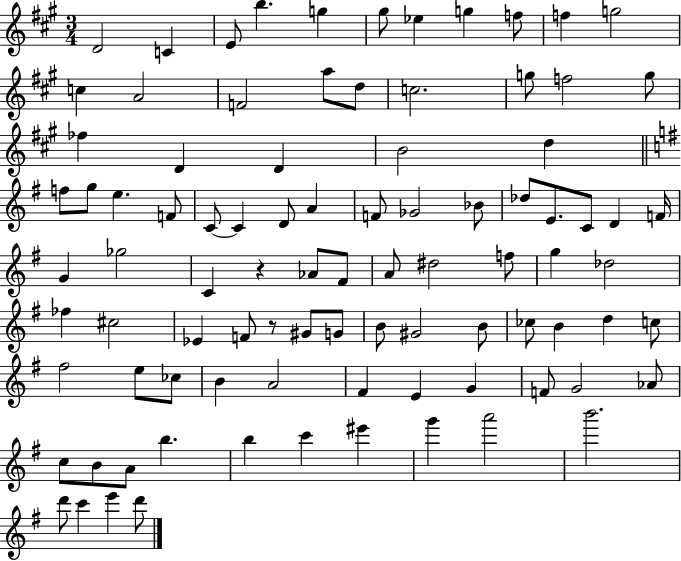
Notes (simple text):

D4/h C4/q E4/e B5/q. G5/q G#5/e Eb5/q G5/q F5/e F5/q G5/h C5/q A4/h F4/h A5/e D5/e C5/h. G5/e F5/h G5/e Fb5/q D4/q D4/q B4/h D5/q F5/e G5/e E5/q. F4/e C4/e C4/q D4/e A4/q F4/e Gb4/h Bb4/e Db5/e E4/e. C4/e D4/q F4/s G4/q Gb5/h C4/q R/q Ab4/e F#4/e A4/e D#5/h F5/e G5/q Db5/h Fb5/q C#5/h Eb4/q F4/e R/e G#4/e G4/e B4/e G#4/h B4/e Cb5/e B4/q D5/q C5/e F#5/h E5/e Cb5/e B4/q A4/h F#4/q E4/q G4/q F4/e G4/h Ab4/e C5/e B4/e A4/e B5/q. B5/q C6/q E#6/q G6/q A6/h B6/h. D6/e C6/q E6/q D6/e